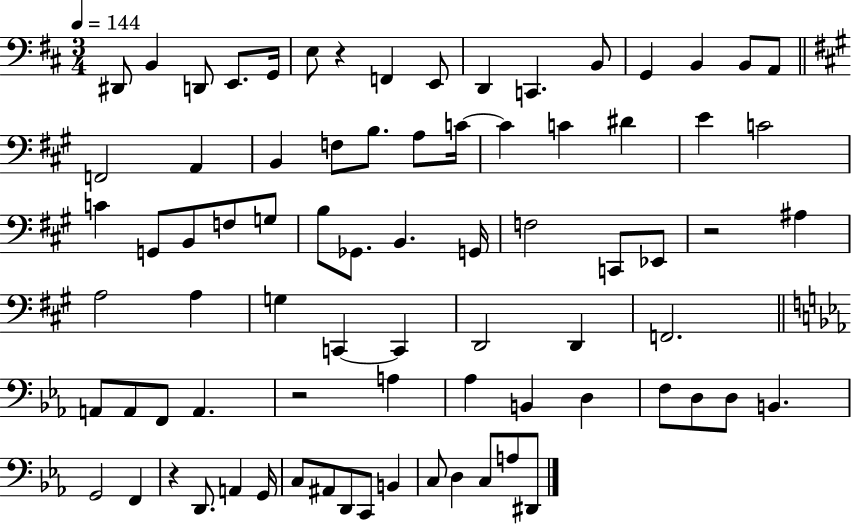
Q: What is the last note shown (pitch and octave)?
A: D#2